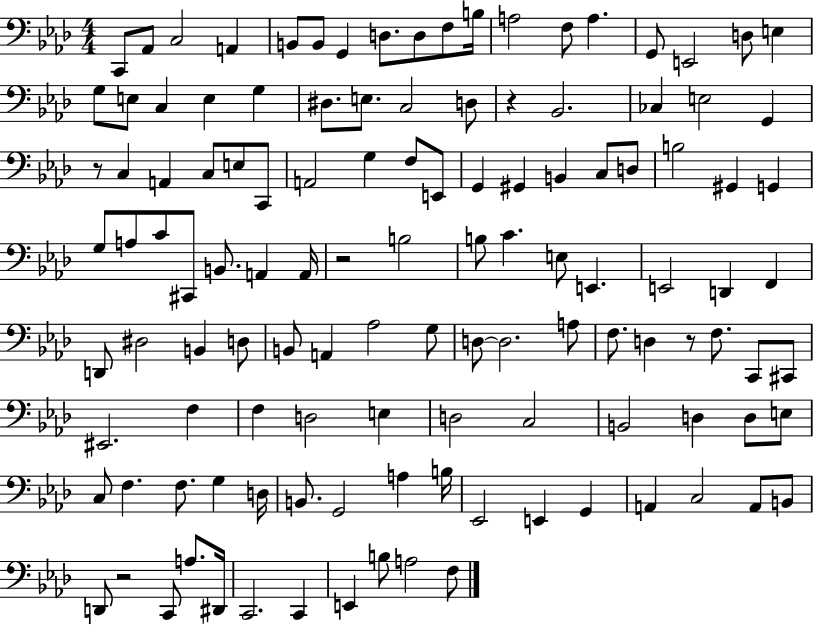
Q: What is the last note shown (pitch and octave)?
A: F3